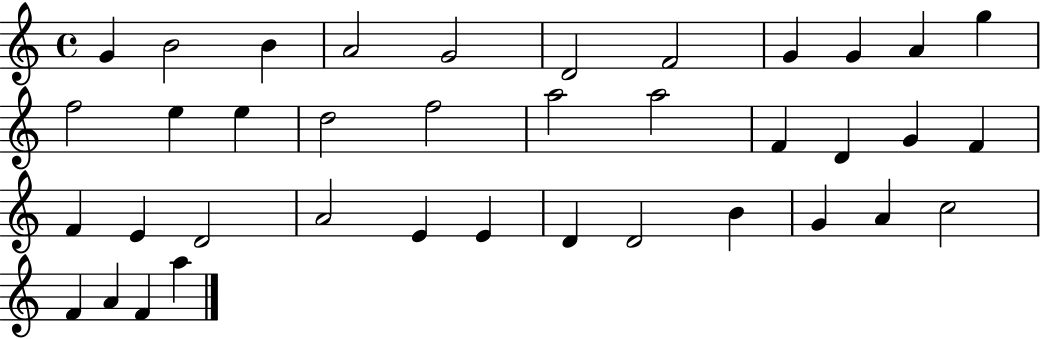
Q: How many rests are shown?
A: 0